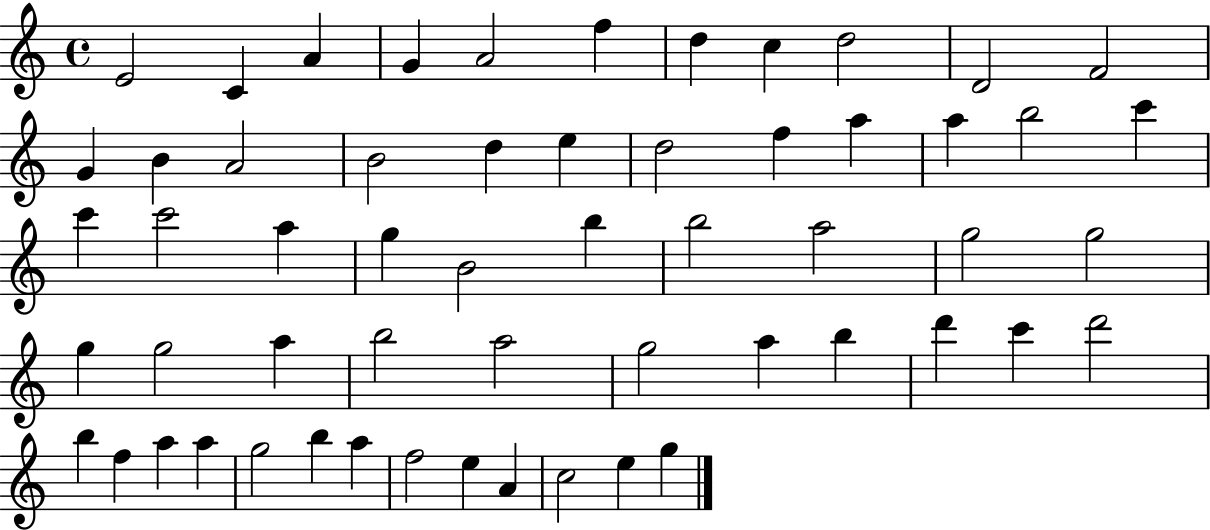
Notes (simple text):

E4/h C4/q A4/q G4/q A4/h F5/q D5/q C5/q D5/h D4/h F4/h G4/q B4/q A4/h B4/h D5/q E5/q D5/h F5/q A5/q A5/q B5/h C6/q C6/q C6/h A5/q G5/q B4/h B5/q B5/h A5/h G5/h G5/h G5/q G5/h A5/q B5/h A5/h G5/h A5/q B5/q D6/q C6/q D6/h B5/q F5/q A5/q A5/q G5/h B5/q A5/q F5/h E5/q A4/q C5/h E5/q G5/q